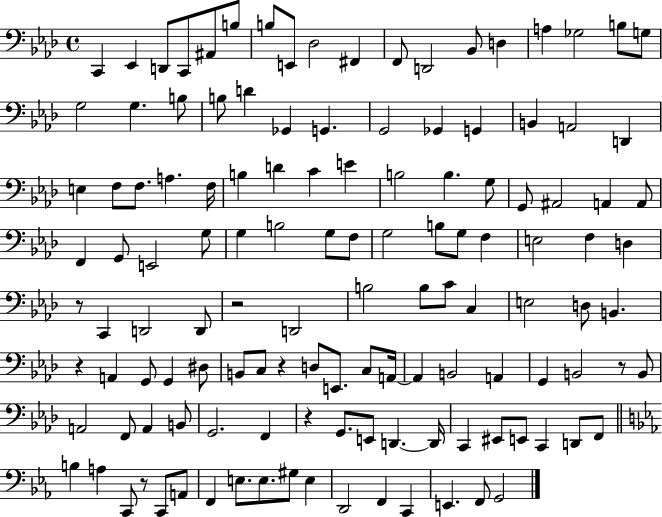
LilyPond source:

{
  \clef bass
  \time 4/4
  \defaultTimeSignature
  \key aes \major
  c,4 ees,4 d,8 c,8 ais,8 b8 | b8 e,8 des2 fis,4 | f,8 d,2 bes,8 d4 | a4 ges2 b8 g8 | \break g2 g4. b8 | b8 d'4 ges,4 g,4. | g,2 ges,4 g,4 | b,4 a,2 d,4 | \break e4 f8 f8. a4. f16 | b4 d'4 c'4 e'4 | b2 b4. g8 | g,8 ais,2 a,4 a,8 | \break f,4 g,8 e,2 g8 | g4 b2 g8 f8 | g2 b8 g8 f4 | e2 f4 d4 | \break r8 c,4 d,2 d,8 | r2 d,2 | b2 b8 c'8 c4 | e2 d8 b,4. | \break r4 a,4 g,8 g,4 dis8 | b,8 c8 r4 d8 e,8. c8 a,16~ | a,4 b,2 a,4 | g,4 b,2 r8 b,8 | \break a,2 f,8 a,4 b,8 | g,2. f,4 | r4 g,8. e,8 d,4.~ d,16 | c,4 eis,8 e,8 c,4 d,8 f,8 | \break \bar "||" \break \key ees \major b4 a4 c,8 r8 c,8 a,8 | f,4 e8. e8. gis8 e4 | d,2 f,4 c,4 | e,4. f,8 g,2 | \break \bar "|."
}